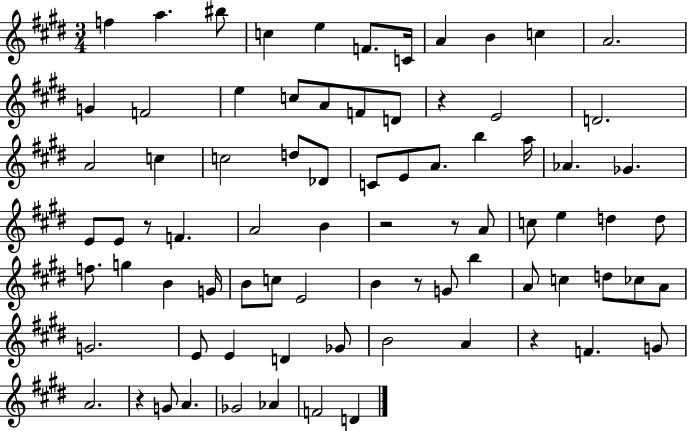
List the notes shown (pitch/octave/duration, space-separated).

F5/q A5/q. B#5/e C5/q E5/q F4/e. C4/s A4/q B4/q C5/q A4/h. G4/q F4/h E5/q C5/e A4/e F4/e D4/e R/q E4/h D4/h. A4/h C5/q C5/h D5/e Db4/e C4/e E4/e A4/e. B5/q A5/s Ab4/q. Gb4/q. E4/e E4/e R/e F4/q. A4/h B4/q R/h R/e A4/e C5/e E5/q D5/q D5/e F5/e. G5/q B4/q G4/s B4/e C5/e E4/h B4/q R/e G4/e B5/q A4/e C5/q D5/e Cb5/e A4/e G4/h. E4/e E4/q D4/q Gb4/e B4/h A4/q R/q F4/q. G4/e A4/h. R/q G4/e A4/q. Gb4/h Ab4/q F4/h D4/q